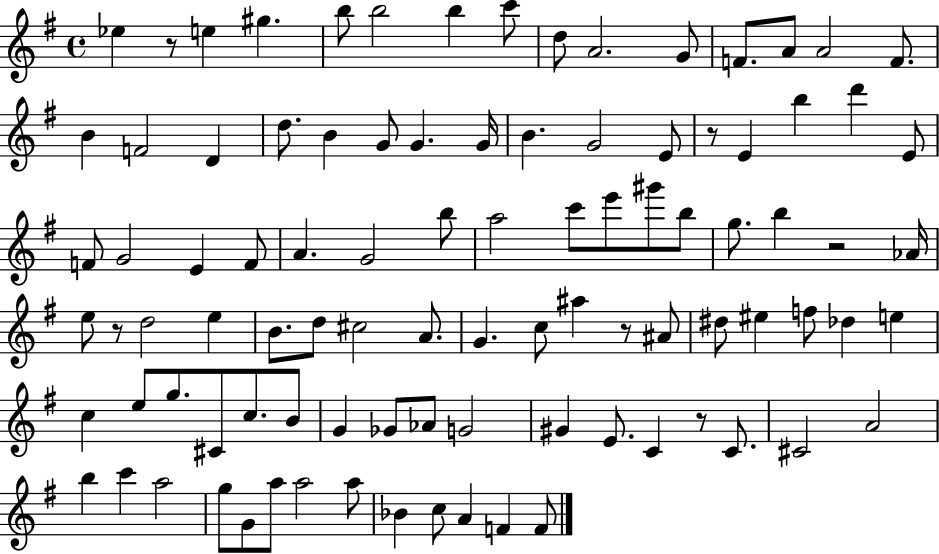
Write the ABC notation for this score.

X:1
T:
M:C
L:1/8
K:G
_e2 z =e2 ^g3 | b b4 b2 c' | d A6 G | =F3/2 A A4 =F3/2 |
B2 =F4 D2 | d3/2 B2 G G3 G/2 | B3 G4 E | z E2 b2 d'2 E |
=F G4 E2 =F | A3 G4 b | a4 c' e' ^g' b | g3/2 b2 z4 _A/2 |
e z d4 e2 | B3/2 d ^c4 A3/2 | G3 c ^a2 z ^A | ^d ^e2 =f _d2 =e2 |
c2 e g3/2 ^C =c3/2 B | G2 _G _A =G4 | ^G2 E3/2 C2 z C3/2 | ^C4 A4 |
b2 c'2 a4 | g G a a4 a | _B2 c A2 =F2 =F |]